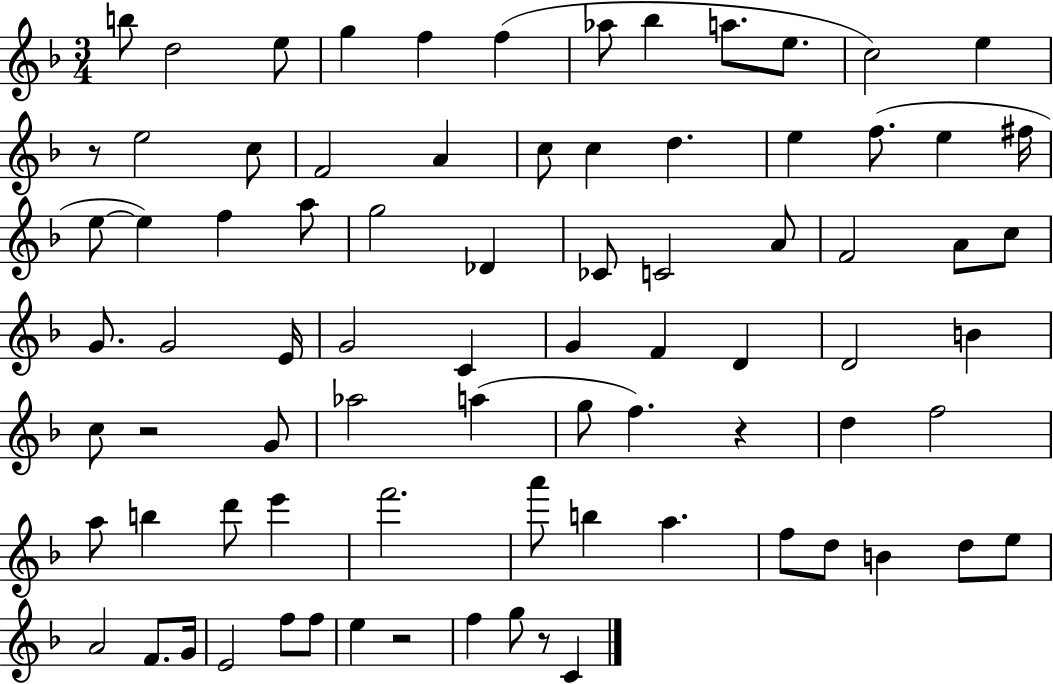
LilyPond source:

{
  \clef treble
  \numericTimeSignature
  \time 3/4
  \key f \major
  b''8 d''2 e''8 | g''4 f''4 f''4( | aes''8 bes''4 a''8. e''8. | c''2) e''4 | \break r8 e''2 c''8 | f'2 a'4 | c''8 c''4 d''4. | e''4 f''8.( e''4 fis''16 | \break e''8~ e''4) f''4 a''8 | g''2 des'4 | ces'8 c'2 a'8 | f'2 a'8 c''8 | \break g'8. g'2 e'16 | g'2 c'4 | g'4 f'4 d'4 | d'2 b'4 | \break c''8 r2 g'8 | aes''2 a''4( | g''8 f''4.) r4 | d''4 f''2 | \break a''8 b''4 d'''8 e'''4 | f'''2. | a'''8 b''4 a''4. | f''8 d''8 b'4 d''8 e''8 | \break a'2 f'8. g'16 | e'2 f''8 f''8 | e''4 r2 | f''4 g''8 r8 c'4 | \break \bar "|."
}